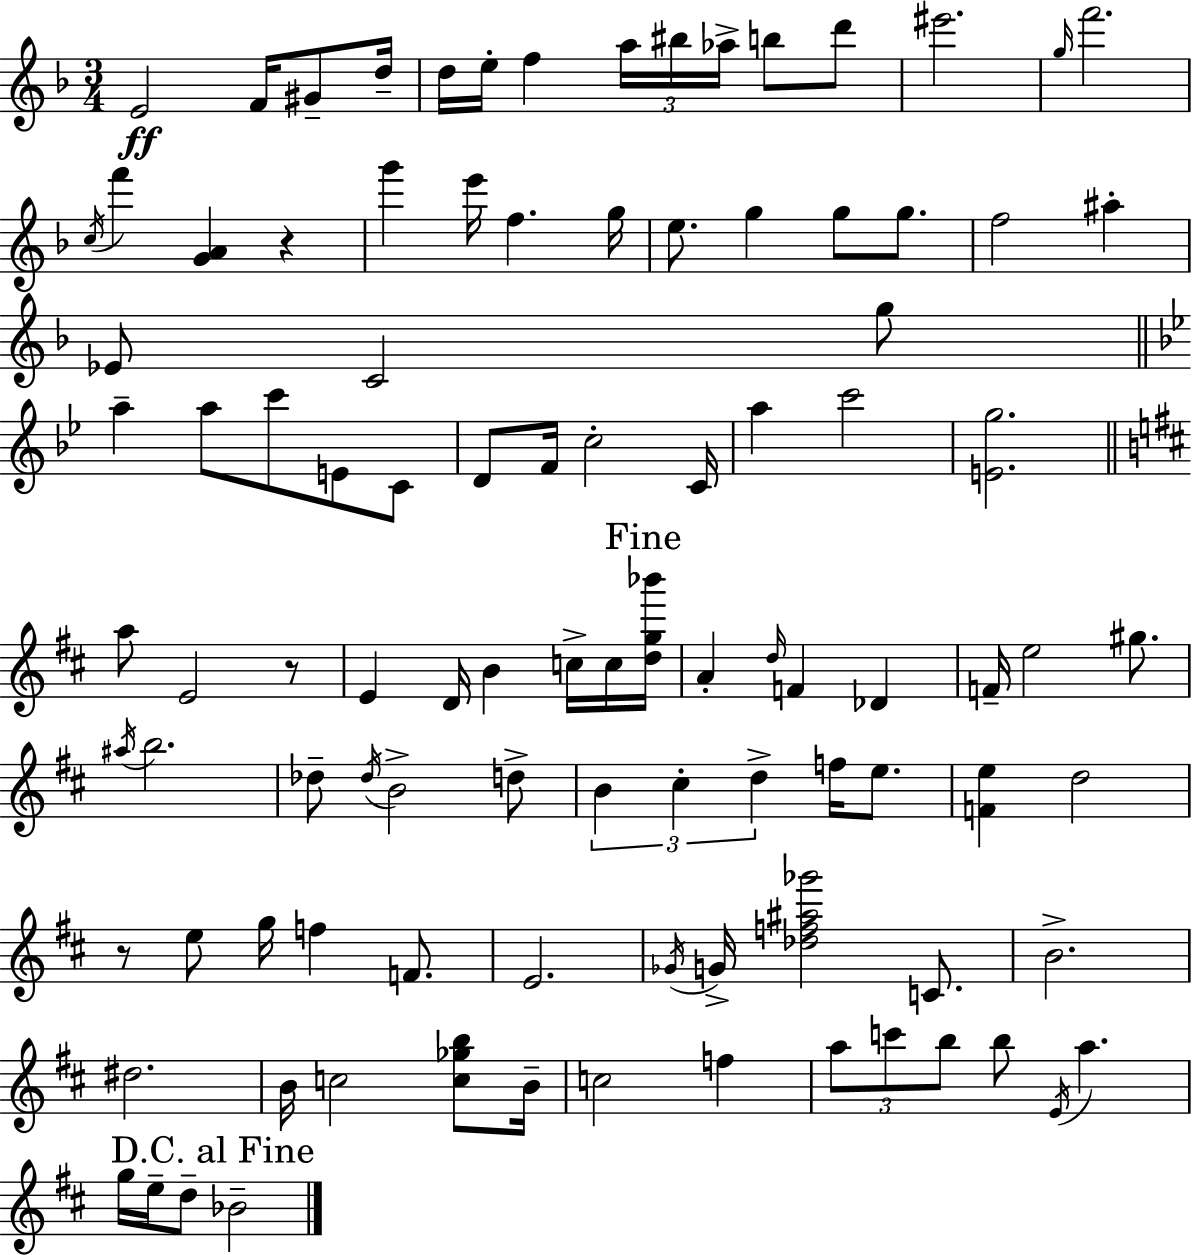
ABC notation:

X:1
T:
M:3/4
L:1/8
K:F
!ff!E4 F/2 !tenuto!^G !tenuto!d/2 | d/2 .e/2 f2 (3a/2 ^b/2 !accent!_a/2 =b d' | ^e'6 | {g/2} f'6 |
{/c/2} f'2 [GA]2 z2 | g'2 e'/2 f3 g/2 | e3/2 g2 g g3/2 | f4 .^a2 |
_E C4 g ||
K:Bb
!tenuto!a2 a c' =E C | D F/2 .c4 C/2 | a2 c'4 | [=Eg]6 ||
K:D
a E4 z | E2 D/2 B2 !accent!=c/2 =c/2 [dg_b']/2 "^Fine"| .A2 {d/2} =F2 _D2 | !tenuto!=F/2 e4 ^g3/2 |
{/^a/2} b6 | !tenuto!_d {/_d/2} !accent!B4 !accent!=d | (3B2 .c2 !accent!d2 =f/2 e3/2 | [=Fe]2 d4 |
z e g/2 =f2 =F3/2 | E6 | {/_G/2} !accent!=G/2 [_d=f^a_g']4 =C3/2 | !accent!B6 |
^d6 | B/2 =c4 [=c_gb] !tenuto!B/2 | =c4 =f2 | (3a =c' b b {/E/2} a3 |
g/2 !tenuto!e/2 !tenuto!d !tenuto!_B4 "^D.C. al Fine"|]